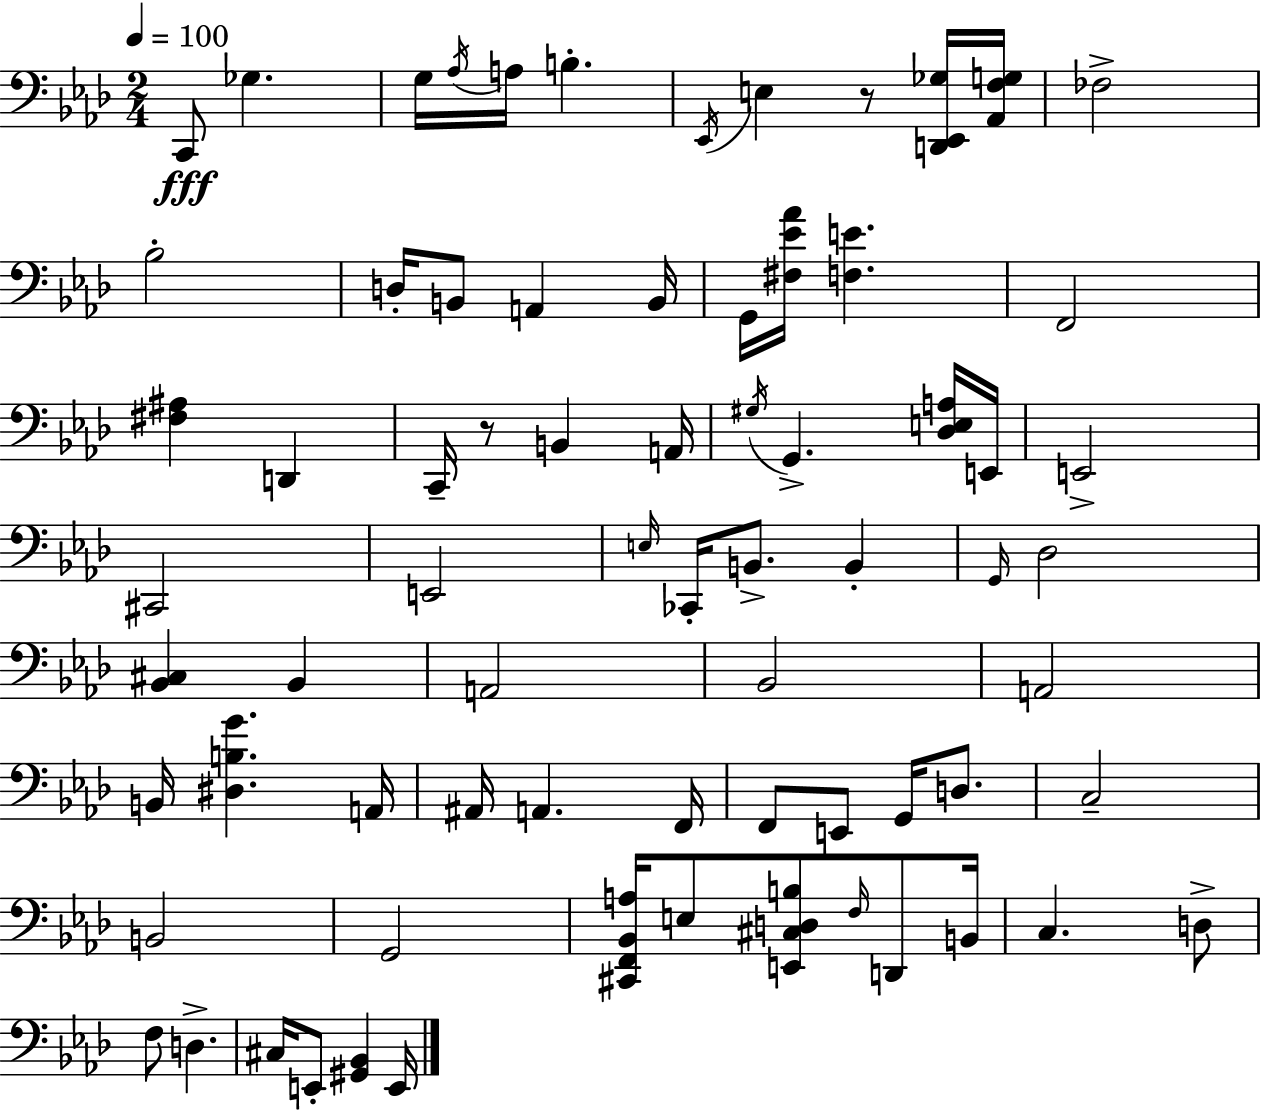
C2/e Gb3/q. G3/s {Ab3/s} A3/s B3/q. {Eb2/s} E3/q R/e [D2,Eb2,Gb3]/s [Ab2,F3,G3]/s Fb3/h Bb3/h D3/s B2/e A2/q B2/s G2/s [F#3,Eb4,Ab4]/s [F3,E4]/q. F2/h [F#3,A#3]/q D2/q C2/s R/e B2/q A2/s {G#3/s} G2/q. [Db3,E3,A3]/s E2/s E2/h C#2/h E2/h {E3/s} Cb2/s B2/e. B2/q {G2/s} Db3/h [Bb2,C#3]/q Bb2/q A2/h Bb2/h A2/h B2/s [D#3,B3,G4]/q. A2/s A#2/s A2/q. F2/s F2/e E2/e G2/s D3/e. C3/h B2/h G2/h [C#2,F2,Bb2,A3]/s E3/e [E2,C#3,D3,B3]/e {F3/s} D2/e B2/s C3/q. D3/e F3/e D3/q. C#3/s E2/e [G#2,Bb2]/q E2/s